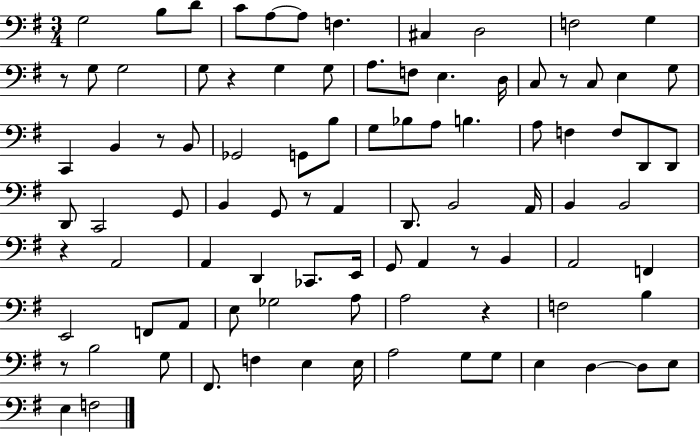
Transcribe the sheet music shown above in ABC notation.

X:1
T:
M:3/4
L:1/8
K:G clef=bass
G,4 B, D | C A,- A, =F,3 | ^C,2 D,4 | =F,4 G,2 |
z G, G,4 | G, z2 G,2 G, | A,3/2 =F, E,3 D,/2 | C, z C, E,2 G, |
C,,2 B,,2 z B,, | _G,,4 =G,, B, | G, _B, A, =B,3 | A, =F,2 =F, D,, D,, |
D,, C,,4 G,, | B,,2 G,, z A,,2 | D,,3/2 B,,4 A,,/2 | B,,2 B,,4 |
z2 A,,4 | A,,2 D,,2 _C,,3/2 E,,/2 | G,, A,,2 z B,,2 | A,,4 =F,,2 |
E,,4 =F,, A,, | E, _G,4 A, | A,4 z2 | =F,4 B,2 |
z B,4 G, | F,,3/2 =F,2 E,2 E,/2 | A,4 G, G, | E,2 D,2- D, E, |
E,2 =F,4 |]